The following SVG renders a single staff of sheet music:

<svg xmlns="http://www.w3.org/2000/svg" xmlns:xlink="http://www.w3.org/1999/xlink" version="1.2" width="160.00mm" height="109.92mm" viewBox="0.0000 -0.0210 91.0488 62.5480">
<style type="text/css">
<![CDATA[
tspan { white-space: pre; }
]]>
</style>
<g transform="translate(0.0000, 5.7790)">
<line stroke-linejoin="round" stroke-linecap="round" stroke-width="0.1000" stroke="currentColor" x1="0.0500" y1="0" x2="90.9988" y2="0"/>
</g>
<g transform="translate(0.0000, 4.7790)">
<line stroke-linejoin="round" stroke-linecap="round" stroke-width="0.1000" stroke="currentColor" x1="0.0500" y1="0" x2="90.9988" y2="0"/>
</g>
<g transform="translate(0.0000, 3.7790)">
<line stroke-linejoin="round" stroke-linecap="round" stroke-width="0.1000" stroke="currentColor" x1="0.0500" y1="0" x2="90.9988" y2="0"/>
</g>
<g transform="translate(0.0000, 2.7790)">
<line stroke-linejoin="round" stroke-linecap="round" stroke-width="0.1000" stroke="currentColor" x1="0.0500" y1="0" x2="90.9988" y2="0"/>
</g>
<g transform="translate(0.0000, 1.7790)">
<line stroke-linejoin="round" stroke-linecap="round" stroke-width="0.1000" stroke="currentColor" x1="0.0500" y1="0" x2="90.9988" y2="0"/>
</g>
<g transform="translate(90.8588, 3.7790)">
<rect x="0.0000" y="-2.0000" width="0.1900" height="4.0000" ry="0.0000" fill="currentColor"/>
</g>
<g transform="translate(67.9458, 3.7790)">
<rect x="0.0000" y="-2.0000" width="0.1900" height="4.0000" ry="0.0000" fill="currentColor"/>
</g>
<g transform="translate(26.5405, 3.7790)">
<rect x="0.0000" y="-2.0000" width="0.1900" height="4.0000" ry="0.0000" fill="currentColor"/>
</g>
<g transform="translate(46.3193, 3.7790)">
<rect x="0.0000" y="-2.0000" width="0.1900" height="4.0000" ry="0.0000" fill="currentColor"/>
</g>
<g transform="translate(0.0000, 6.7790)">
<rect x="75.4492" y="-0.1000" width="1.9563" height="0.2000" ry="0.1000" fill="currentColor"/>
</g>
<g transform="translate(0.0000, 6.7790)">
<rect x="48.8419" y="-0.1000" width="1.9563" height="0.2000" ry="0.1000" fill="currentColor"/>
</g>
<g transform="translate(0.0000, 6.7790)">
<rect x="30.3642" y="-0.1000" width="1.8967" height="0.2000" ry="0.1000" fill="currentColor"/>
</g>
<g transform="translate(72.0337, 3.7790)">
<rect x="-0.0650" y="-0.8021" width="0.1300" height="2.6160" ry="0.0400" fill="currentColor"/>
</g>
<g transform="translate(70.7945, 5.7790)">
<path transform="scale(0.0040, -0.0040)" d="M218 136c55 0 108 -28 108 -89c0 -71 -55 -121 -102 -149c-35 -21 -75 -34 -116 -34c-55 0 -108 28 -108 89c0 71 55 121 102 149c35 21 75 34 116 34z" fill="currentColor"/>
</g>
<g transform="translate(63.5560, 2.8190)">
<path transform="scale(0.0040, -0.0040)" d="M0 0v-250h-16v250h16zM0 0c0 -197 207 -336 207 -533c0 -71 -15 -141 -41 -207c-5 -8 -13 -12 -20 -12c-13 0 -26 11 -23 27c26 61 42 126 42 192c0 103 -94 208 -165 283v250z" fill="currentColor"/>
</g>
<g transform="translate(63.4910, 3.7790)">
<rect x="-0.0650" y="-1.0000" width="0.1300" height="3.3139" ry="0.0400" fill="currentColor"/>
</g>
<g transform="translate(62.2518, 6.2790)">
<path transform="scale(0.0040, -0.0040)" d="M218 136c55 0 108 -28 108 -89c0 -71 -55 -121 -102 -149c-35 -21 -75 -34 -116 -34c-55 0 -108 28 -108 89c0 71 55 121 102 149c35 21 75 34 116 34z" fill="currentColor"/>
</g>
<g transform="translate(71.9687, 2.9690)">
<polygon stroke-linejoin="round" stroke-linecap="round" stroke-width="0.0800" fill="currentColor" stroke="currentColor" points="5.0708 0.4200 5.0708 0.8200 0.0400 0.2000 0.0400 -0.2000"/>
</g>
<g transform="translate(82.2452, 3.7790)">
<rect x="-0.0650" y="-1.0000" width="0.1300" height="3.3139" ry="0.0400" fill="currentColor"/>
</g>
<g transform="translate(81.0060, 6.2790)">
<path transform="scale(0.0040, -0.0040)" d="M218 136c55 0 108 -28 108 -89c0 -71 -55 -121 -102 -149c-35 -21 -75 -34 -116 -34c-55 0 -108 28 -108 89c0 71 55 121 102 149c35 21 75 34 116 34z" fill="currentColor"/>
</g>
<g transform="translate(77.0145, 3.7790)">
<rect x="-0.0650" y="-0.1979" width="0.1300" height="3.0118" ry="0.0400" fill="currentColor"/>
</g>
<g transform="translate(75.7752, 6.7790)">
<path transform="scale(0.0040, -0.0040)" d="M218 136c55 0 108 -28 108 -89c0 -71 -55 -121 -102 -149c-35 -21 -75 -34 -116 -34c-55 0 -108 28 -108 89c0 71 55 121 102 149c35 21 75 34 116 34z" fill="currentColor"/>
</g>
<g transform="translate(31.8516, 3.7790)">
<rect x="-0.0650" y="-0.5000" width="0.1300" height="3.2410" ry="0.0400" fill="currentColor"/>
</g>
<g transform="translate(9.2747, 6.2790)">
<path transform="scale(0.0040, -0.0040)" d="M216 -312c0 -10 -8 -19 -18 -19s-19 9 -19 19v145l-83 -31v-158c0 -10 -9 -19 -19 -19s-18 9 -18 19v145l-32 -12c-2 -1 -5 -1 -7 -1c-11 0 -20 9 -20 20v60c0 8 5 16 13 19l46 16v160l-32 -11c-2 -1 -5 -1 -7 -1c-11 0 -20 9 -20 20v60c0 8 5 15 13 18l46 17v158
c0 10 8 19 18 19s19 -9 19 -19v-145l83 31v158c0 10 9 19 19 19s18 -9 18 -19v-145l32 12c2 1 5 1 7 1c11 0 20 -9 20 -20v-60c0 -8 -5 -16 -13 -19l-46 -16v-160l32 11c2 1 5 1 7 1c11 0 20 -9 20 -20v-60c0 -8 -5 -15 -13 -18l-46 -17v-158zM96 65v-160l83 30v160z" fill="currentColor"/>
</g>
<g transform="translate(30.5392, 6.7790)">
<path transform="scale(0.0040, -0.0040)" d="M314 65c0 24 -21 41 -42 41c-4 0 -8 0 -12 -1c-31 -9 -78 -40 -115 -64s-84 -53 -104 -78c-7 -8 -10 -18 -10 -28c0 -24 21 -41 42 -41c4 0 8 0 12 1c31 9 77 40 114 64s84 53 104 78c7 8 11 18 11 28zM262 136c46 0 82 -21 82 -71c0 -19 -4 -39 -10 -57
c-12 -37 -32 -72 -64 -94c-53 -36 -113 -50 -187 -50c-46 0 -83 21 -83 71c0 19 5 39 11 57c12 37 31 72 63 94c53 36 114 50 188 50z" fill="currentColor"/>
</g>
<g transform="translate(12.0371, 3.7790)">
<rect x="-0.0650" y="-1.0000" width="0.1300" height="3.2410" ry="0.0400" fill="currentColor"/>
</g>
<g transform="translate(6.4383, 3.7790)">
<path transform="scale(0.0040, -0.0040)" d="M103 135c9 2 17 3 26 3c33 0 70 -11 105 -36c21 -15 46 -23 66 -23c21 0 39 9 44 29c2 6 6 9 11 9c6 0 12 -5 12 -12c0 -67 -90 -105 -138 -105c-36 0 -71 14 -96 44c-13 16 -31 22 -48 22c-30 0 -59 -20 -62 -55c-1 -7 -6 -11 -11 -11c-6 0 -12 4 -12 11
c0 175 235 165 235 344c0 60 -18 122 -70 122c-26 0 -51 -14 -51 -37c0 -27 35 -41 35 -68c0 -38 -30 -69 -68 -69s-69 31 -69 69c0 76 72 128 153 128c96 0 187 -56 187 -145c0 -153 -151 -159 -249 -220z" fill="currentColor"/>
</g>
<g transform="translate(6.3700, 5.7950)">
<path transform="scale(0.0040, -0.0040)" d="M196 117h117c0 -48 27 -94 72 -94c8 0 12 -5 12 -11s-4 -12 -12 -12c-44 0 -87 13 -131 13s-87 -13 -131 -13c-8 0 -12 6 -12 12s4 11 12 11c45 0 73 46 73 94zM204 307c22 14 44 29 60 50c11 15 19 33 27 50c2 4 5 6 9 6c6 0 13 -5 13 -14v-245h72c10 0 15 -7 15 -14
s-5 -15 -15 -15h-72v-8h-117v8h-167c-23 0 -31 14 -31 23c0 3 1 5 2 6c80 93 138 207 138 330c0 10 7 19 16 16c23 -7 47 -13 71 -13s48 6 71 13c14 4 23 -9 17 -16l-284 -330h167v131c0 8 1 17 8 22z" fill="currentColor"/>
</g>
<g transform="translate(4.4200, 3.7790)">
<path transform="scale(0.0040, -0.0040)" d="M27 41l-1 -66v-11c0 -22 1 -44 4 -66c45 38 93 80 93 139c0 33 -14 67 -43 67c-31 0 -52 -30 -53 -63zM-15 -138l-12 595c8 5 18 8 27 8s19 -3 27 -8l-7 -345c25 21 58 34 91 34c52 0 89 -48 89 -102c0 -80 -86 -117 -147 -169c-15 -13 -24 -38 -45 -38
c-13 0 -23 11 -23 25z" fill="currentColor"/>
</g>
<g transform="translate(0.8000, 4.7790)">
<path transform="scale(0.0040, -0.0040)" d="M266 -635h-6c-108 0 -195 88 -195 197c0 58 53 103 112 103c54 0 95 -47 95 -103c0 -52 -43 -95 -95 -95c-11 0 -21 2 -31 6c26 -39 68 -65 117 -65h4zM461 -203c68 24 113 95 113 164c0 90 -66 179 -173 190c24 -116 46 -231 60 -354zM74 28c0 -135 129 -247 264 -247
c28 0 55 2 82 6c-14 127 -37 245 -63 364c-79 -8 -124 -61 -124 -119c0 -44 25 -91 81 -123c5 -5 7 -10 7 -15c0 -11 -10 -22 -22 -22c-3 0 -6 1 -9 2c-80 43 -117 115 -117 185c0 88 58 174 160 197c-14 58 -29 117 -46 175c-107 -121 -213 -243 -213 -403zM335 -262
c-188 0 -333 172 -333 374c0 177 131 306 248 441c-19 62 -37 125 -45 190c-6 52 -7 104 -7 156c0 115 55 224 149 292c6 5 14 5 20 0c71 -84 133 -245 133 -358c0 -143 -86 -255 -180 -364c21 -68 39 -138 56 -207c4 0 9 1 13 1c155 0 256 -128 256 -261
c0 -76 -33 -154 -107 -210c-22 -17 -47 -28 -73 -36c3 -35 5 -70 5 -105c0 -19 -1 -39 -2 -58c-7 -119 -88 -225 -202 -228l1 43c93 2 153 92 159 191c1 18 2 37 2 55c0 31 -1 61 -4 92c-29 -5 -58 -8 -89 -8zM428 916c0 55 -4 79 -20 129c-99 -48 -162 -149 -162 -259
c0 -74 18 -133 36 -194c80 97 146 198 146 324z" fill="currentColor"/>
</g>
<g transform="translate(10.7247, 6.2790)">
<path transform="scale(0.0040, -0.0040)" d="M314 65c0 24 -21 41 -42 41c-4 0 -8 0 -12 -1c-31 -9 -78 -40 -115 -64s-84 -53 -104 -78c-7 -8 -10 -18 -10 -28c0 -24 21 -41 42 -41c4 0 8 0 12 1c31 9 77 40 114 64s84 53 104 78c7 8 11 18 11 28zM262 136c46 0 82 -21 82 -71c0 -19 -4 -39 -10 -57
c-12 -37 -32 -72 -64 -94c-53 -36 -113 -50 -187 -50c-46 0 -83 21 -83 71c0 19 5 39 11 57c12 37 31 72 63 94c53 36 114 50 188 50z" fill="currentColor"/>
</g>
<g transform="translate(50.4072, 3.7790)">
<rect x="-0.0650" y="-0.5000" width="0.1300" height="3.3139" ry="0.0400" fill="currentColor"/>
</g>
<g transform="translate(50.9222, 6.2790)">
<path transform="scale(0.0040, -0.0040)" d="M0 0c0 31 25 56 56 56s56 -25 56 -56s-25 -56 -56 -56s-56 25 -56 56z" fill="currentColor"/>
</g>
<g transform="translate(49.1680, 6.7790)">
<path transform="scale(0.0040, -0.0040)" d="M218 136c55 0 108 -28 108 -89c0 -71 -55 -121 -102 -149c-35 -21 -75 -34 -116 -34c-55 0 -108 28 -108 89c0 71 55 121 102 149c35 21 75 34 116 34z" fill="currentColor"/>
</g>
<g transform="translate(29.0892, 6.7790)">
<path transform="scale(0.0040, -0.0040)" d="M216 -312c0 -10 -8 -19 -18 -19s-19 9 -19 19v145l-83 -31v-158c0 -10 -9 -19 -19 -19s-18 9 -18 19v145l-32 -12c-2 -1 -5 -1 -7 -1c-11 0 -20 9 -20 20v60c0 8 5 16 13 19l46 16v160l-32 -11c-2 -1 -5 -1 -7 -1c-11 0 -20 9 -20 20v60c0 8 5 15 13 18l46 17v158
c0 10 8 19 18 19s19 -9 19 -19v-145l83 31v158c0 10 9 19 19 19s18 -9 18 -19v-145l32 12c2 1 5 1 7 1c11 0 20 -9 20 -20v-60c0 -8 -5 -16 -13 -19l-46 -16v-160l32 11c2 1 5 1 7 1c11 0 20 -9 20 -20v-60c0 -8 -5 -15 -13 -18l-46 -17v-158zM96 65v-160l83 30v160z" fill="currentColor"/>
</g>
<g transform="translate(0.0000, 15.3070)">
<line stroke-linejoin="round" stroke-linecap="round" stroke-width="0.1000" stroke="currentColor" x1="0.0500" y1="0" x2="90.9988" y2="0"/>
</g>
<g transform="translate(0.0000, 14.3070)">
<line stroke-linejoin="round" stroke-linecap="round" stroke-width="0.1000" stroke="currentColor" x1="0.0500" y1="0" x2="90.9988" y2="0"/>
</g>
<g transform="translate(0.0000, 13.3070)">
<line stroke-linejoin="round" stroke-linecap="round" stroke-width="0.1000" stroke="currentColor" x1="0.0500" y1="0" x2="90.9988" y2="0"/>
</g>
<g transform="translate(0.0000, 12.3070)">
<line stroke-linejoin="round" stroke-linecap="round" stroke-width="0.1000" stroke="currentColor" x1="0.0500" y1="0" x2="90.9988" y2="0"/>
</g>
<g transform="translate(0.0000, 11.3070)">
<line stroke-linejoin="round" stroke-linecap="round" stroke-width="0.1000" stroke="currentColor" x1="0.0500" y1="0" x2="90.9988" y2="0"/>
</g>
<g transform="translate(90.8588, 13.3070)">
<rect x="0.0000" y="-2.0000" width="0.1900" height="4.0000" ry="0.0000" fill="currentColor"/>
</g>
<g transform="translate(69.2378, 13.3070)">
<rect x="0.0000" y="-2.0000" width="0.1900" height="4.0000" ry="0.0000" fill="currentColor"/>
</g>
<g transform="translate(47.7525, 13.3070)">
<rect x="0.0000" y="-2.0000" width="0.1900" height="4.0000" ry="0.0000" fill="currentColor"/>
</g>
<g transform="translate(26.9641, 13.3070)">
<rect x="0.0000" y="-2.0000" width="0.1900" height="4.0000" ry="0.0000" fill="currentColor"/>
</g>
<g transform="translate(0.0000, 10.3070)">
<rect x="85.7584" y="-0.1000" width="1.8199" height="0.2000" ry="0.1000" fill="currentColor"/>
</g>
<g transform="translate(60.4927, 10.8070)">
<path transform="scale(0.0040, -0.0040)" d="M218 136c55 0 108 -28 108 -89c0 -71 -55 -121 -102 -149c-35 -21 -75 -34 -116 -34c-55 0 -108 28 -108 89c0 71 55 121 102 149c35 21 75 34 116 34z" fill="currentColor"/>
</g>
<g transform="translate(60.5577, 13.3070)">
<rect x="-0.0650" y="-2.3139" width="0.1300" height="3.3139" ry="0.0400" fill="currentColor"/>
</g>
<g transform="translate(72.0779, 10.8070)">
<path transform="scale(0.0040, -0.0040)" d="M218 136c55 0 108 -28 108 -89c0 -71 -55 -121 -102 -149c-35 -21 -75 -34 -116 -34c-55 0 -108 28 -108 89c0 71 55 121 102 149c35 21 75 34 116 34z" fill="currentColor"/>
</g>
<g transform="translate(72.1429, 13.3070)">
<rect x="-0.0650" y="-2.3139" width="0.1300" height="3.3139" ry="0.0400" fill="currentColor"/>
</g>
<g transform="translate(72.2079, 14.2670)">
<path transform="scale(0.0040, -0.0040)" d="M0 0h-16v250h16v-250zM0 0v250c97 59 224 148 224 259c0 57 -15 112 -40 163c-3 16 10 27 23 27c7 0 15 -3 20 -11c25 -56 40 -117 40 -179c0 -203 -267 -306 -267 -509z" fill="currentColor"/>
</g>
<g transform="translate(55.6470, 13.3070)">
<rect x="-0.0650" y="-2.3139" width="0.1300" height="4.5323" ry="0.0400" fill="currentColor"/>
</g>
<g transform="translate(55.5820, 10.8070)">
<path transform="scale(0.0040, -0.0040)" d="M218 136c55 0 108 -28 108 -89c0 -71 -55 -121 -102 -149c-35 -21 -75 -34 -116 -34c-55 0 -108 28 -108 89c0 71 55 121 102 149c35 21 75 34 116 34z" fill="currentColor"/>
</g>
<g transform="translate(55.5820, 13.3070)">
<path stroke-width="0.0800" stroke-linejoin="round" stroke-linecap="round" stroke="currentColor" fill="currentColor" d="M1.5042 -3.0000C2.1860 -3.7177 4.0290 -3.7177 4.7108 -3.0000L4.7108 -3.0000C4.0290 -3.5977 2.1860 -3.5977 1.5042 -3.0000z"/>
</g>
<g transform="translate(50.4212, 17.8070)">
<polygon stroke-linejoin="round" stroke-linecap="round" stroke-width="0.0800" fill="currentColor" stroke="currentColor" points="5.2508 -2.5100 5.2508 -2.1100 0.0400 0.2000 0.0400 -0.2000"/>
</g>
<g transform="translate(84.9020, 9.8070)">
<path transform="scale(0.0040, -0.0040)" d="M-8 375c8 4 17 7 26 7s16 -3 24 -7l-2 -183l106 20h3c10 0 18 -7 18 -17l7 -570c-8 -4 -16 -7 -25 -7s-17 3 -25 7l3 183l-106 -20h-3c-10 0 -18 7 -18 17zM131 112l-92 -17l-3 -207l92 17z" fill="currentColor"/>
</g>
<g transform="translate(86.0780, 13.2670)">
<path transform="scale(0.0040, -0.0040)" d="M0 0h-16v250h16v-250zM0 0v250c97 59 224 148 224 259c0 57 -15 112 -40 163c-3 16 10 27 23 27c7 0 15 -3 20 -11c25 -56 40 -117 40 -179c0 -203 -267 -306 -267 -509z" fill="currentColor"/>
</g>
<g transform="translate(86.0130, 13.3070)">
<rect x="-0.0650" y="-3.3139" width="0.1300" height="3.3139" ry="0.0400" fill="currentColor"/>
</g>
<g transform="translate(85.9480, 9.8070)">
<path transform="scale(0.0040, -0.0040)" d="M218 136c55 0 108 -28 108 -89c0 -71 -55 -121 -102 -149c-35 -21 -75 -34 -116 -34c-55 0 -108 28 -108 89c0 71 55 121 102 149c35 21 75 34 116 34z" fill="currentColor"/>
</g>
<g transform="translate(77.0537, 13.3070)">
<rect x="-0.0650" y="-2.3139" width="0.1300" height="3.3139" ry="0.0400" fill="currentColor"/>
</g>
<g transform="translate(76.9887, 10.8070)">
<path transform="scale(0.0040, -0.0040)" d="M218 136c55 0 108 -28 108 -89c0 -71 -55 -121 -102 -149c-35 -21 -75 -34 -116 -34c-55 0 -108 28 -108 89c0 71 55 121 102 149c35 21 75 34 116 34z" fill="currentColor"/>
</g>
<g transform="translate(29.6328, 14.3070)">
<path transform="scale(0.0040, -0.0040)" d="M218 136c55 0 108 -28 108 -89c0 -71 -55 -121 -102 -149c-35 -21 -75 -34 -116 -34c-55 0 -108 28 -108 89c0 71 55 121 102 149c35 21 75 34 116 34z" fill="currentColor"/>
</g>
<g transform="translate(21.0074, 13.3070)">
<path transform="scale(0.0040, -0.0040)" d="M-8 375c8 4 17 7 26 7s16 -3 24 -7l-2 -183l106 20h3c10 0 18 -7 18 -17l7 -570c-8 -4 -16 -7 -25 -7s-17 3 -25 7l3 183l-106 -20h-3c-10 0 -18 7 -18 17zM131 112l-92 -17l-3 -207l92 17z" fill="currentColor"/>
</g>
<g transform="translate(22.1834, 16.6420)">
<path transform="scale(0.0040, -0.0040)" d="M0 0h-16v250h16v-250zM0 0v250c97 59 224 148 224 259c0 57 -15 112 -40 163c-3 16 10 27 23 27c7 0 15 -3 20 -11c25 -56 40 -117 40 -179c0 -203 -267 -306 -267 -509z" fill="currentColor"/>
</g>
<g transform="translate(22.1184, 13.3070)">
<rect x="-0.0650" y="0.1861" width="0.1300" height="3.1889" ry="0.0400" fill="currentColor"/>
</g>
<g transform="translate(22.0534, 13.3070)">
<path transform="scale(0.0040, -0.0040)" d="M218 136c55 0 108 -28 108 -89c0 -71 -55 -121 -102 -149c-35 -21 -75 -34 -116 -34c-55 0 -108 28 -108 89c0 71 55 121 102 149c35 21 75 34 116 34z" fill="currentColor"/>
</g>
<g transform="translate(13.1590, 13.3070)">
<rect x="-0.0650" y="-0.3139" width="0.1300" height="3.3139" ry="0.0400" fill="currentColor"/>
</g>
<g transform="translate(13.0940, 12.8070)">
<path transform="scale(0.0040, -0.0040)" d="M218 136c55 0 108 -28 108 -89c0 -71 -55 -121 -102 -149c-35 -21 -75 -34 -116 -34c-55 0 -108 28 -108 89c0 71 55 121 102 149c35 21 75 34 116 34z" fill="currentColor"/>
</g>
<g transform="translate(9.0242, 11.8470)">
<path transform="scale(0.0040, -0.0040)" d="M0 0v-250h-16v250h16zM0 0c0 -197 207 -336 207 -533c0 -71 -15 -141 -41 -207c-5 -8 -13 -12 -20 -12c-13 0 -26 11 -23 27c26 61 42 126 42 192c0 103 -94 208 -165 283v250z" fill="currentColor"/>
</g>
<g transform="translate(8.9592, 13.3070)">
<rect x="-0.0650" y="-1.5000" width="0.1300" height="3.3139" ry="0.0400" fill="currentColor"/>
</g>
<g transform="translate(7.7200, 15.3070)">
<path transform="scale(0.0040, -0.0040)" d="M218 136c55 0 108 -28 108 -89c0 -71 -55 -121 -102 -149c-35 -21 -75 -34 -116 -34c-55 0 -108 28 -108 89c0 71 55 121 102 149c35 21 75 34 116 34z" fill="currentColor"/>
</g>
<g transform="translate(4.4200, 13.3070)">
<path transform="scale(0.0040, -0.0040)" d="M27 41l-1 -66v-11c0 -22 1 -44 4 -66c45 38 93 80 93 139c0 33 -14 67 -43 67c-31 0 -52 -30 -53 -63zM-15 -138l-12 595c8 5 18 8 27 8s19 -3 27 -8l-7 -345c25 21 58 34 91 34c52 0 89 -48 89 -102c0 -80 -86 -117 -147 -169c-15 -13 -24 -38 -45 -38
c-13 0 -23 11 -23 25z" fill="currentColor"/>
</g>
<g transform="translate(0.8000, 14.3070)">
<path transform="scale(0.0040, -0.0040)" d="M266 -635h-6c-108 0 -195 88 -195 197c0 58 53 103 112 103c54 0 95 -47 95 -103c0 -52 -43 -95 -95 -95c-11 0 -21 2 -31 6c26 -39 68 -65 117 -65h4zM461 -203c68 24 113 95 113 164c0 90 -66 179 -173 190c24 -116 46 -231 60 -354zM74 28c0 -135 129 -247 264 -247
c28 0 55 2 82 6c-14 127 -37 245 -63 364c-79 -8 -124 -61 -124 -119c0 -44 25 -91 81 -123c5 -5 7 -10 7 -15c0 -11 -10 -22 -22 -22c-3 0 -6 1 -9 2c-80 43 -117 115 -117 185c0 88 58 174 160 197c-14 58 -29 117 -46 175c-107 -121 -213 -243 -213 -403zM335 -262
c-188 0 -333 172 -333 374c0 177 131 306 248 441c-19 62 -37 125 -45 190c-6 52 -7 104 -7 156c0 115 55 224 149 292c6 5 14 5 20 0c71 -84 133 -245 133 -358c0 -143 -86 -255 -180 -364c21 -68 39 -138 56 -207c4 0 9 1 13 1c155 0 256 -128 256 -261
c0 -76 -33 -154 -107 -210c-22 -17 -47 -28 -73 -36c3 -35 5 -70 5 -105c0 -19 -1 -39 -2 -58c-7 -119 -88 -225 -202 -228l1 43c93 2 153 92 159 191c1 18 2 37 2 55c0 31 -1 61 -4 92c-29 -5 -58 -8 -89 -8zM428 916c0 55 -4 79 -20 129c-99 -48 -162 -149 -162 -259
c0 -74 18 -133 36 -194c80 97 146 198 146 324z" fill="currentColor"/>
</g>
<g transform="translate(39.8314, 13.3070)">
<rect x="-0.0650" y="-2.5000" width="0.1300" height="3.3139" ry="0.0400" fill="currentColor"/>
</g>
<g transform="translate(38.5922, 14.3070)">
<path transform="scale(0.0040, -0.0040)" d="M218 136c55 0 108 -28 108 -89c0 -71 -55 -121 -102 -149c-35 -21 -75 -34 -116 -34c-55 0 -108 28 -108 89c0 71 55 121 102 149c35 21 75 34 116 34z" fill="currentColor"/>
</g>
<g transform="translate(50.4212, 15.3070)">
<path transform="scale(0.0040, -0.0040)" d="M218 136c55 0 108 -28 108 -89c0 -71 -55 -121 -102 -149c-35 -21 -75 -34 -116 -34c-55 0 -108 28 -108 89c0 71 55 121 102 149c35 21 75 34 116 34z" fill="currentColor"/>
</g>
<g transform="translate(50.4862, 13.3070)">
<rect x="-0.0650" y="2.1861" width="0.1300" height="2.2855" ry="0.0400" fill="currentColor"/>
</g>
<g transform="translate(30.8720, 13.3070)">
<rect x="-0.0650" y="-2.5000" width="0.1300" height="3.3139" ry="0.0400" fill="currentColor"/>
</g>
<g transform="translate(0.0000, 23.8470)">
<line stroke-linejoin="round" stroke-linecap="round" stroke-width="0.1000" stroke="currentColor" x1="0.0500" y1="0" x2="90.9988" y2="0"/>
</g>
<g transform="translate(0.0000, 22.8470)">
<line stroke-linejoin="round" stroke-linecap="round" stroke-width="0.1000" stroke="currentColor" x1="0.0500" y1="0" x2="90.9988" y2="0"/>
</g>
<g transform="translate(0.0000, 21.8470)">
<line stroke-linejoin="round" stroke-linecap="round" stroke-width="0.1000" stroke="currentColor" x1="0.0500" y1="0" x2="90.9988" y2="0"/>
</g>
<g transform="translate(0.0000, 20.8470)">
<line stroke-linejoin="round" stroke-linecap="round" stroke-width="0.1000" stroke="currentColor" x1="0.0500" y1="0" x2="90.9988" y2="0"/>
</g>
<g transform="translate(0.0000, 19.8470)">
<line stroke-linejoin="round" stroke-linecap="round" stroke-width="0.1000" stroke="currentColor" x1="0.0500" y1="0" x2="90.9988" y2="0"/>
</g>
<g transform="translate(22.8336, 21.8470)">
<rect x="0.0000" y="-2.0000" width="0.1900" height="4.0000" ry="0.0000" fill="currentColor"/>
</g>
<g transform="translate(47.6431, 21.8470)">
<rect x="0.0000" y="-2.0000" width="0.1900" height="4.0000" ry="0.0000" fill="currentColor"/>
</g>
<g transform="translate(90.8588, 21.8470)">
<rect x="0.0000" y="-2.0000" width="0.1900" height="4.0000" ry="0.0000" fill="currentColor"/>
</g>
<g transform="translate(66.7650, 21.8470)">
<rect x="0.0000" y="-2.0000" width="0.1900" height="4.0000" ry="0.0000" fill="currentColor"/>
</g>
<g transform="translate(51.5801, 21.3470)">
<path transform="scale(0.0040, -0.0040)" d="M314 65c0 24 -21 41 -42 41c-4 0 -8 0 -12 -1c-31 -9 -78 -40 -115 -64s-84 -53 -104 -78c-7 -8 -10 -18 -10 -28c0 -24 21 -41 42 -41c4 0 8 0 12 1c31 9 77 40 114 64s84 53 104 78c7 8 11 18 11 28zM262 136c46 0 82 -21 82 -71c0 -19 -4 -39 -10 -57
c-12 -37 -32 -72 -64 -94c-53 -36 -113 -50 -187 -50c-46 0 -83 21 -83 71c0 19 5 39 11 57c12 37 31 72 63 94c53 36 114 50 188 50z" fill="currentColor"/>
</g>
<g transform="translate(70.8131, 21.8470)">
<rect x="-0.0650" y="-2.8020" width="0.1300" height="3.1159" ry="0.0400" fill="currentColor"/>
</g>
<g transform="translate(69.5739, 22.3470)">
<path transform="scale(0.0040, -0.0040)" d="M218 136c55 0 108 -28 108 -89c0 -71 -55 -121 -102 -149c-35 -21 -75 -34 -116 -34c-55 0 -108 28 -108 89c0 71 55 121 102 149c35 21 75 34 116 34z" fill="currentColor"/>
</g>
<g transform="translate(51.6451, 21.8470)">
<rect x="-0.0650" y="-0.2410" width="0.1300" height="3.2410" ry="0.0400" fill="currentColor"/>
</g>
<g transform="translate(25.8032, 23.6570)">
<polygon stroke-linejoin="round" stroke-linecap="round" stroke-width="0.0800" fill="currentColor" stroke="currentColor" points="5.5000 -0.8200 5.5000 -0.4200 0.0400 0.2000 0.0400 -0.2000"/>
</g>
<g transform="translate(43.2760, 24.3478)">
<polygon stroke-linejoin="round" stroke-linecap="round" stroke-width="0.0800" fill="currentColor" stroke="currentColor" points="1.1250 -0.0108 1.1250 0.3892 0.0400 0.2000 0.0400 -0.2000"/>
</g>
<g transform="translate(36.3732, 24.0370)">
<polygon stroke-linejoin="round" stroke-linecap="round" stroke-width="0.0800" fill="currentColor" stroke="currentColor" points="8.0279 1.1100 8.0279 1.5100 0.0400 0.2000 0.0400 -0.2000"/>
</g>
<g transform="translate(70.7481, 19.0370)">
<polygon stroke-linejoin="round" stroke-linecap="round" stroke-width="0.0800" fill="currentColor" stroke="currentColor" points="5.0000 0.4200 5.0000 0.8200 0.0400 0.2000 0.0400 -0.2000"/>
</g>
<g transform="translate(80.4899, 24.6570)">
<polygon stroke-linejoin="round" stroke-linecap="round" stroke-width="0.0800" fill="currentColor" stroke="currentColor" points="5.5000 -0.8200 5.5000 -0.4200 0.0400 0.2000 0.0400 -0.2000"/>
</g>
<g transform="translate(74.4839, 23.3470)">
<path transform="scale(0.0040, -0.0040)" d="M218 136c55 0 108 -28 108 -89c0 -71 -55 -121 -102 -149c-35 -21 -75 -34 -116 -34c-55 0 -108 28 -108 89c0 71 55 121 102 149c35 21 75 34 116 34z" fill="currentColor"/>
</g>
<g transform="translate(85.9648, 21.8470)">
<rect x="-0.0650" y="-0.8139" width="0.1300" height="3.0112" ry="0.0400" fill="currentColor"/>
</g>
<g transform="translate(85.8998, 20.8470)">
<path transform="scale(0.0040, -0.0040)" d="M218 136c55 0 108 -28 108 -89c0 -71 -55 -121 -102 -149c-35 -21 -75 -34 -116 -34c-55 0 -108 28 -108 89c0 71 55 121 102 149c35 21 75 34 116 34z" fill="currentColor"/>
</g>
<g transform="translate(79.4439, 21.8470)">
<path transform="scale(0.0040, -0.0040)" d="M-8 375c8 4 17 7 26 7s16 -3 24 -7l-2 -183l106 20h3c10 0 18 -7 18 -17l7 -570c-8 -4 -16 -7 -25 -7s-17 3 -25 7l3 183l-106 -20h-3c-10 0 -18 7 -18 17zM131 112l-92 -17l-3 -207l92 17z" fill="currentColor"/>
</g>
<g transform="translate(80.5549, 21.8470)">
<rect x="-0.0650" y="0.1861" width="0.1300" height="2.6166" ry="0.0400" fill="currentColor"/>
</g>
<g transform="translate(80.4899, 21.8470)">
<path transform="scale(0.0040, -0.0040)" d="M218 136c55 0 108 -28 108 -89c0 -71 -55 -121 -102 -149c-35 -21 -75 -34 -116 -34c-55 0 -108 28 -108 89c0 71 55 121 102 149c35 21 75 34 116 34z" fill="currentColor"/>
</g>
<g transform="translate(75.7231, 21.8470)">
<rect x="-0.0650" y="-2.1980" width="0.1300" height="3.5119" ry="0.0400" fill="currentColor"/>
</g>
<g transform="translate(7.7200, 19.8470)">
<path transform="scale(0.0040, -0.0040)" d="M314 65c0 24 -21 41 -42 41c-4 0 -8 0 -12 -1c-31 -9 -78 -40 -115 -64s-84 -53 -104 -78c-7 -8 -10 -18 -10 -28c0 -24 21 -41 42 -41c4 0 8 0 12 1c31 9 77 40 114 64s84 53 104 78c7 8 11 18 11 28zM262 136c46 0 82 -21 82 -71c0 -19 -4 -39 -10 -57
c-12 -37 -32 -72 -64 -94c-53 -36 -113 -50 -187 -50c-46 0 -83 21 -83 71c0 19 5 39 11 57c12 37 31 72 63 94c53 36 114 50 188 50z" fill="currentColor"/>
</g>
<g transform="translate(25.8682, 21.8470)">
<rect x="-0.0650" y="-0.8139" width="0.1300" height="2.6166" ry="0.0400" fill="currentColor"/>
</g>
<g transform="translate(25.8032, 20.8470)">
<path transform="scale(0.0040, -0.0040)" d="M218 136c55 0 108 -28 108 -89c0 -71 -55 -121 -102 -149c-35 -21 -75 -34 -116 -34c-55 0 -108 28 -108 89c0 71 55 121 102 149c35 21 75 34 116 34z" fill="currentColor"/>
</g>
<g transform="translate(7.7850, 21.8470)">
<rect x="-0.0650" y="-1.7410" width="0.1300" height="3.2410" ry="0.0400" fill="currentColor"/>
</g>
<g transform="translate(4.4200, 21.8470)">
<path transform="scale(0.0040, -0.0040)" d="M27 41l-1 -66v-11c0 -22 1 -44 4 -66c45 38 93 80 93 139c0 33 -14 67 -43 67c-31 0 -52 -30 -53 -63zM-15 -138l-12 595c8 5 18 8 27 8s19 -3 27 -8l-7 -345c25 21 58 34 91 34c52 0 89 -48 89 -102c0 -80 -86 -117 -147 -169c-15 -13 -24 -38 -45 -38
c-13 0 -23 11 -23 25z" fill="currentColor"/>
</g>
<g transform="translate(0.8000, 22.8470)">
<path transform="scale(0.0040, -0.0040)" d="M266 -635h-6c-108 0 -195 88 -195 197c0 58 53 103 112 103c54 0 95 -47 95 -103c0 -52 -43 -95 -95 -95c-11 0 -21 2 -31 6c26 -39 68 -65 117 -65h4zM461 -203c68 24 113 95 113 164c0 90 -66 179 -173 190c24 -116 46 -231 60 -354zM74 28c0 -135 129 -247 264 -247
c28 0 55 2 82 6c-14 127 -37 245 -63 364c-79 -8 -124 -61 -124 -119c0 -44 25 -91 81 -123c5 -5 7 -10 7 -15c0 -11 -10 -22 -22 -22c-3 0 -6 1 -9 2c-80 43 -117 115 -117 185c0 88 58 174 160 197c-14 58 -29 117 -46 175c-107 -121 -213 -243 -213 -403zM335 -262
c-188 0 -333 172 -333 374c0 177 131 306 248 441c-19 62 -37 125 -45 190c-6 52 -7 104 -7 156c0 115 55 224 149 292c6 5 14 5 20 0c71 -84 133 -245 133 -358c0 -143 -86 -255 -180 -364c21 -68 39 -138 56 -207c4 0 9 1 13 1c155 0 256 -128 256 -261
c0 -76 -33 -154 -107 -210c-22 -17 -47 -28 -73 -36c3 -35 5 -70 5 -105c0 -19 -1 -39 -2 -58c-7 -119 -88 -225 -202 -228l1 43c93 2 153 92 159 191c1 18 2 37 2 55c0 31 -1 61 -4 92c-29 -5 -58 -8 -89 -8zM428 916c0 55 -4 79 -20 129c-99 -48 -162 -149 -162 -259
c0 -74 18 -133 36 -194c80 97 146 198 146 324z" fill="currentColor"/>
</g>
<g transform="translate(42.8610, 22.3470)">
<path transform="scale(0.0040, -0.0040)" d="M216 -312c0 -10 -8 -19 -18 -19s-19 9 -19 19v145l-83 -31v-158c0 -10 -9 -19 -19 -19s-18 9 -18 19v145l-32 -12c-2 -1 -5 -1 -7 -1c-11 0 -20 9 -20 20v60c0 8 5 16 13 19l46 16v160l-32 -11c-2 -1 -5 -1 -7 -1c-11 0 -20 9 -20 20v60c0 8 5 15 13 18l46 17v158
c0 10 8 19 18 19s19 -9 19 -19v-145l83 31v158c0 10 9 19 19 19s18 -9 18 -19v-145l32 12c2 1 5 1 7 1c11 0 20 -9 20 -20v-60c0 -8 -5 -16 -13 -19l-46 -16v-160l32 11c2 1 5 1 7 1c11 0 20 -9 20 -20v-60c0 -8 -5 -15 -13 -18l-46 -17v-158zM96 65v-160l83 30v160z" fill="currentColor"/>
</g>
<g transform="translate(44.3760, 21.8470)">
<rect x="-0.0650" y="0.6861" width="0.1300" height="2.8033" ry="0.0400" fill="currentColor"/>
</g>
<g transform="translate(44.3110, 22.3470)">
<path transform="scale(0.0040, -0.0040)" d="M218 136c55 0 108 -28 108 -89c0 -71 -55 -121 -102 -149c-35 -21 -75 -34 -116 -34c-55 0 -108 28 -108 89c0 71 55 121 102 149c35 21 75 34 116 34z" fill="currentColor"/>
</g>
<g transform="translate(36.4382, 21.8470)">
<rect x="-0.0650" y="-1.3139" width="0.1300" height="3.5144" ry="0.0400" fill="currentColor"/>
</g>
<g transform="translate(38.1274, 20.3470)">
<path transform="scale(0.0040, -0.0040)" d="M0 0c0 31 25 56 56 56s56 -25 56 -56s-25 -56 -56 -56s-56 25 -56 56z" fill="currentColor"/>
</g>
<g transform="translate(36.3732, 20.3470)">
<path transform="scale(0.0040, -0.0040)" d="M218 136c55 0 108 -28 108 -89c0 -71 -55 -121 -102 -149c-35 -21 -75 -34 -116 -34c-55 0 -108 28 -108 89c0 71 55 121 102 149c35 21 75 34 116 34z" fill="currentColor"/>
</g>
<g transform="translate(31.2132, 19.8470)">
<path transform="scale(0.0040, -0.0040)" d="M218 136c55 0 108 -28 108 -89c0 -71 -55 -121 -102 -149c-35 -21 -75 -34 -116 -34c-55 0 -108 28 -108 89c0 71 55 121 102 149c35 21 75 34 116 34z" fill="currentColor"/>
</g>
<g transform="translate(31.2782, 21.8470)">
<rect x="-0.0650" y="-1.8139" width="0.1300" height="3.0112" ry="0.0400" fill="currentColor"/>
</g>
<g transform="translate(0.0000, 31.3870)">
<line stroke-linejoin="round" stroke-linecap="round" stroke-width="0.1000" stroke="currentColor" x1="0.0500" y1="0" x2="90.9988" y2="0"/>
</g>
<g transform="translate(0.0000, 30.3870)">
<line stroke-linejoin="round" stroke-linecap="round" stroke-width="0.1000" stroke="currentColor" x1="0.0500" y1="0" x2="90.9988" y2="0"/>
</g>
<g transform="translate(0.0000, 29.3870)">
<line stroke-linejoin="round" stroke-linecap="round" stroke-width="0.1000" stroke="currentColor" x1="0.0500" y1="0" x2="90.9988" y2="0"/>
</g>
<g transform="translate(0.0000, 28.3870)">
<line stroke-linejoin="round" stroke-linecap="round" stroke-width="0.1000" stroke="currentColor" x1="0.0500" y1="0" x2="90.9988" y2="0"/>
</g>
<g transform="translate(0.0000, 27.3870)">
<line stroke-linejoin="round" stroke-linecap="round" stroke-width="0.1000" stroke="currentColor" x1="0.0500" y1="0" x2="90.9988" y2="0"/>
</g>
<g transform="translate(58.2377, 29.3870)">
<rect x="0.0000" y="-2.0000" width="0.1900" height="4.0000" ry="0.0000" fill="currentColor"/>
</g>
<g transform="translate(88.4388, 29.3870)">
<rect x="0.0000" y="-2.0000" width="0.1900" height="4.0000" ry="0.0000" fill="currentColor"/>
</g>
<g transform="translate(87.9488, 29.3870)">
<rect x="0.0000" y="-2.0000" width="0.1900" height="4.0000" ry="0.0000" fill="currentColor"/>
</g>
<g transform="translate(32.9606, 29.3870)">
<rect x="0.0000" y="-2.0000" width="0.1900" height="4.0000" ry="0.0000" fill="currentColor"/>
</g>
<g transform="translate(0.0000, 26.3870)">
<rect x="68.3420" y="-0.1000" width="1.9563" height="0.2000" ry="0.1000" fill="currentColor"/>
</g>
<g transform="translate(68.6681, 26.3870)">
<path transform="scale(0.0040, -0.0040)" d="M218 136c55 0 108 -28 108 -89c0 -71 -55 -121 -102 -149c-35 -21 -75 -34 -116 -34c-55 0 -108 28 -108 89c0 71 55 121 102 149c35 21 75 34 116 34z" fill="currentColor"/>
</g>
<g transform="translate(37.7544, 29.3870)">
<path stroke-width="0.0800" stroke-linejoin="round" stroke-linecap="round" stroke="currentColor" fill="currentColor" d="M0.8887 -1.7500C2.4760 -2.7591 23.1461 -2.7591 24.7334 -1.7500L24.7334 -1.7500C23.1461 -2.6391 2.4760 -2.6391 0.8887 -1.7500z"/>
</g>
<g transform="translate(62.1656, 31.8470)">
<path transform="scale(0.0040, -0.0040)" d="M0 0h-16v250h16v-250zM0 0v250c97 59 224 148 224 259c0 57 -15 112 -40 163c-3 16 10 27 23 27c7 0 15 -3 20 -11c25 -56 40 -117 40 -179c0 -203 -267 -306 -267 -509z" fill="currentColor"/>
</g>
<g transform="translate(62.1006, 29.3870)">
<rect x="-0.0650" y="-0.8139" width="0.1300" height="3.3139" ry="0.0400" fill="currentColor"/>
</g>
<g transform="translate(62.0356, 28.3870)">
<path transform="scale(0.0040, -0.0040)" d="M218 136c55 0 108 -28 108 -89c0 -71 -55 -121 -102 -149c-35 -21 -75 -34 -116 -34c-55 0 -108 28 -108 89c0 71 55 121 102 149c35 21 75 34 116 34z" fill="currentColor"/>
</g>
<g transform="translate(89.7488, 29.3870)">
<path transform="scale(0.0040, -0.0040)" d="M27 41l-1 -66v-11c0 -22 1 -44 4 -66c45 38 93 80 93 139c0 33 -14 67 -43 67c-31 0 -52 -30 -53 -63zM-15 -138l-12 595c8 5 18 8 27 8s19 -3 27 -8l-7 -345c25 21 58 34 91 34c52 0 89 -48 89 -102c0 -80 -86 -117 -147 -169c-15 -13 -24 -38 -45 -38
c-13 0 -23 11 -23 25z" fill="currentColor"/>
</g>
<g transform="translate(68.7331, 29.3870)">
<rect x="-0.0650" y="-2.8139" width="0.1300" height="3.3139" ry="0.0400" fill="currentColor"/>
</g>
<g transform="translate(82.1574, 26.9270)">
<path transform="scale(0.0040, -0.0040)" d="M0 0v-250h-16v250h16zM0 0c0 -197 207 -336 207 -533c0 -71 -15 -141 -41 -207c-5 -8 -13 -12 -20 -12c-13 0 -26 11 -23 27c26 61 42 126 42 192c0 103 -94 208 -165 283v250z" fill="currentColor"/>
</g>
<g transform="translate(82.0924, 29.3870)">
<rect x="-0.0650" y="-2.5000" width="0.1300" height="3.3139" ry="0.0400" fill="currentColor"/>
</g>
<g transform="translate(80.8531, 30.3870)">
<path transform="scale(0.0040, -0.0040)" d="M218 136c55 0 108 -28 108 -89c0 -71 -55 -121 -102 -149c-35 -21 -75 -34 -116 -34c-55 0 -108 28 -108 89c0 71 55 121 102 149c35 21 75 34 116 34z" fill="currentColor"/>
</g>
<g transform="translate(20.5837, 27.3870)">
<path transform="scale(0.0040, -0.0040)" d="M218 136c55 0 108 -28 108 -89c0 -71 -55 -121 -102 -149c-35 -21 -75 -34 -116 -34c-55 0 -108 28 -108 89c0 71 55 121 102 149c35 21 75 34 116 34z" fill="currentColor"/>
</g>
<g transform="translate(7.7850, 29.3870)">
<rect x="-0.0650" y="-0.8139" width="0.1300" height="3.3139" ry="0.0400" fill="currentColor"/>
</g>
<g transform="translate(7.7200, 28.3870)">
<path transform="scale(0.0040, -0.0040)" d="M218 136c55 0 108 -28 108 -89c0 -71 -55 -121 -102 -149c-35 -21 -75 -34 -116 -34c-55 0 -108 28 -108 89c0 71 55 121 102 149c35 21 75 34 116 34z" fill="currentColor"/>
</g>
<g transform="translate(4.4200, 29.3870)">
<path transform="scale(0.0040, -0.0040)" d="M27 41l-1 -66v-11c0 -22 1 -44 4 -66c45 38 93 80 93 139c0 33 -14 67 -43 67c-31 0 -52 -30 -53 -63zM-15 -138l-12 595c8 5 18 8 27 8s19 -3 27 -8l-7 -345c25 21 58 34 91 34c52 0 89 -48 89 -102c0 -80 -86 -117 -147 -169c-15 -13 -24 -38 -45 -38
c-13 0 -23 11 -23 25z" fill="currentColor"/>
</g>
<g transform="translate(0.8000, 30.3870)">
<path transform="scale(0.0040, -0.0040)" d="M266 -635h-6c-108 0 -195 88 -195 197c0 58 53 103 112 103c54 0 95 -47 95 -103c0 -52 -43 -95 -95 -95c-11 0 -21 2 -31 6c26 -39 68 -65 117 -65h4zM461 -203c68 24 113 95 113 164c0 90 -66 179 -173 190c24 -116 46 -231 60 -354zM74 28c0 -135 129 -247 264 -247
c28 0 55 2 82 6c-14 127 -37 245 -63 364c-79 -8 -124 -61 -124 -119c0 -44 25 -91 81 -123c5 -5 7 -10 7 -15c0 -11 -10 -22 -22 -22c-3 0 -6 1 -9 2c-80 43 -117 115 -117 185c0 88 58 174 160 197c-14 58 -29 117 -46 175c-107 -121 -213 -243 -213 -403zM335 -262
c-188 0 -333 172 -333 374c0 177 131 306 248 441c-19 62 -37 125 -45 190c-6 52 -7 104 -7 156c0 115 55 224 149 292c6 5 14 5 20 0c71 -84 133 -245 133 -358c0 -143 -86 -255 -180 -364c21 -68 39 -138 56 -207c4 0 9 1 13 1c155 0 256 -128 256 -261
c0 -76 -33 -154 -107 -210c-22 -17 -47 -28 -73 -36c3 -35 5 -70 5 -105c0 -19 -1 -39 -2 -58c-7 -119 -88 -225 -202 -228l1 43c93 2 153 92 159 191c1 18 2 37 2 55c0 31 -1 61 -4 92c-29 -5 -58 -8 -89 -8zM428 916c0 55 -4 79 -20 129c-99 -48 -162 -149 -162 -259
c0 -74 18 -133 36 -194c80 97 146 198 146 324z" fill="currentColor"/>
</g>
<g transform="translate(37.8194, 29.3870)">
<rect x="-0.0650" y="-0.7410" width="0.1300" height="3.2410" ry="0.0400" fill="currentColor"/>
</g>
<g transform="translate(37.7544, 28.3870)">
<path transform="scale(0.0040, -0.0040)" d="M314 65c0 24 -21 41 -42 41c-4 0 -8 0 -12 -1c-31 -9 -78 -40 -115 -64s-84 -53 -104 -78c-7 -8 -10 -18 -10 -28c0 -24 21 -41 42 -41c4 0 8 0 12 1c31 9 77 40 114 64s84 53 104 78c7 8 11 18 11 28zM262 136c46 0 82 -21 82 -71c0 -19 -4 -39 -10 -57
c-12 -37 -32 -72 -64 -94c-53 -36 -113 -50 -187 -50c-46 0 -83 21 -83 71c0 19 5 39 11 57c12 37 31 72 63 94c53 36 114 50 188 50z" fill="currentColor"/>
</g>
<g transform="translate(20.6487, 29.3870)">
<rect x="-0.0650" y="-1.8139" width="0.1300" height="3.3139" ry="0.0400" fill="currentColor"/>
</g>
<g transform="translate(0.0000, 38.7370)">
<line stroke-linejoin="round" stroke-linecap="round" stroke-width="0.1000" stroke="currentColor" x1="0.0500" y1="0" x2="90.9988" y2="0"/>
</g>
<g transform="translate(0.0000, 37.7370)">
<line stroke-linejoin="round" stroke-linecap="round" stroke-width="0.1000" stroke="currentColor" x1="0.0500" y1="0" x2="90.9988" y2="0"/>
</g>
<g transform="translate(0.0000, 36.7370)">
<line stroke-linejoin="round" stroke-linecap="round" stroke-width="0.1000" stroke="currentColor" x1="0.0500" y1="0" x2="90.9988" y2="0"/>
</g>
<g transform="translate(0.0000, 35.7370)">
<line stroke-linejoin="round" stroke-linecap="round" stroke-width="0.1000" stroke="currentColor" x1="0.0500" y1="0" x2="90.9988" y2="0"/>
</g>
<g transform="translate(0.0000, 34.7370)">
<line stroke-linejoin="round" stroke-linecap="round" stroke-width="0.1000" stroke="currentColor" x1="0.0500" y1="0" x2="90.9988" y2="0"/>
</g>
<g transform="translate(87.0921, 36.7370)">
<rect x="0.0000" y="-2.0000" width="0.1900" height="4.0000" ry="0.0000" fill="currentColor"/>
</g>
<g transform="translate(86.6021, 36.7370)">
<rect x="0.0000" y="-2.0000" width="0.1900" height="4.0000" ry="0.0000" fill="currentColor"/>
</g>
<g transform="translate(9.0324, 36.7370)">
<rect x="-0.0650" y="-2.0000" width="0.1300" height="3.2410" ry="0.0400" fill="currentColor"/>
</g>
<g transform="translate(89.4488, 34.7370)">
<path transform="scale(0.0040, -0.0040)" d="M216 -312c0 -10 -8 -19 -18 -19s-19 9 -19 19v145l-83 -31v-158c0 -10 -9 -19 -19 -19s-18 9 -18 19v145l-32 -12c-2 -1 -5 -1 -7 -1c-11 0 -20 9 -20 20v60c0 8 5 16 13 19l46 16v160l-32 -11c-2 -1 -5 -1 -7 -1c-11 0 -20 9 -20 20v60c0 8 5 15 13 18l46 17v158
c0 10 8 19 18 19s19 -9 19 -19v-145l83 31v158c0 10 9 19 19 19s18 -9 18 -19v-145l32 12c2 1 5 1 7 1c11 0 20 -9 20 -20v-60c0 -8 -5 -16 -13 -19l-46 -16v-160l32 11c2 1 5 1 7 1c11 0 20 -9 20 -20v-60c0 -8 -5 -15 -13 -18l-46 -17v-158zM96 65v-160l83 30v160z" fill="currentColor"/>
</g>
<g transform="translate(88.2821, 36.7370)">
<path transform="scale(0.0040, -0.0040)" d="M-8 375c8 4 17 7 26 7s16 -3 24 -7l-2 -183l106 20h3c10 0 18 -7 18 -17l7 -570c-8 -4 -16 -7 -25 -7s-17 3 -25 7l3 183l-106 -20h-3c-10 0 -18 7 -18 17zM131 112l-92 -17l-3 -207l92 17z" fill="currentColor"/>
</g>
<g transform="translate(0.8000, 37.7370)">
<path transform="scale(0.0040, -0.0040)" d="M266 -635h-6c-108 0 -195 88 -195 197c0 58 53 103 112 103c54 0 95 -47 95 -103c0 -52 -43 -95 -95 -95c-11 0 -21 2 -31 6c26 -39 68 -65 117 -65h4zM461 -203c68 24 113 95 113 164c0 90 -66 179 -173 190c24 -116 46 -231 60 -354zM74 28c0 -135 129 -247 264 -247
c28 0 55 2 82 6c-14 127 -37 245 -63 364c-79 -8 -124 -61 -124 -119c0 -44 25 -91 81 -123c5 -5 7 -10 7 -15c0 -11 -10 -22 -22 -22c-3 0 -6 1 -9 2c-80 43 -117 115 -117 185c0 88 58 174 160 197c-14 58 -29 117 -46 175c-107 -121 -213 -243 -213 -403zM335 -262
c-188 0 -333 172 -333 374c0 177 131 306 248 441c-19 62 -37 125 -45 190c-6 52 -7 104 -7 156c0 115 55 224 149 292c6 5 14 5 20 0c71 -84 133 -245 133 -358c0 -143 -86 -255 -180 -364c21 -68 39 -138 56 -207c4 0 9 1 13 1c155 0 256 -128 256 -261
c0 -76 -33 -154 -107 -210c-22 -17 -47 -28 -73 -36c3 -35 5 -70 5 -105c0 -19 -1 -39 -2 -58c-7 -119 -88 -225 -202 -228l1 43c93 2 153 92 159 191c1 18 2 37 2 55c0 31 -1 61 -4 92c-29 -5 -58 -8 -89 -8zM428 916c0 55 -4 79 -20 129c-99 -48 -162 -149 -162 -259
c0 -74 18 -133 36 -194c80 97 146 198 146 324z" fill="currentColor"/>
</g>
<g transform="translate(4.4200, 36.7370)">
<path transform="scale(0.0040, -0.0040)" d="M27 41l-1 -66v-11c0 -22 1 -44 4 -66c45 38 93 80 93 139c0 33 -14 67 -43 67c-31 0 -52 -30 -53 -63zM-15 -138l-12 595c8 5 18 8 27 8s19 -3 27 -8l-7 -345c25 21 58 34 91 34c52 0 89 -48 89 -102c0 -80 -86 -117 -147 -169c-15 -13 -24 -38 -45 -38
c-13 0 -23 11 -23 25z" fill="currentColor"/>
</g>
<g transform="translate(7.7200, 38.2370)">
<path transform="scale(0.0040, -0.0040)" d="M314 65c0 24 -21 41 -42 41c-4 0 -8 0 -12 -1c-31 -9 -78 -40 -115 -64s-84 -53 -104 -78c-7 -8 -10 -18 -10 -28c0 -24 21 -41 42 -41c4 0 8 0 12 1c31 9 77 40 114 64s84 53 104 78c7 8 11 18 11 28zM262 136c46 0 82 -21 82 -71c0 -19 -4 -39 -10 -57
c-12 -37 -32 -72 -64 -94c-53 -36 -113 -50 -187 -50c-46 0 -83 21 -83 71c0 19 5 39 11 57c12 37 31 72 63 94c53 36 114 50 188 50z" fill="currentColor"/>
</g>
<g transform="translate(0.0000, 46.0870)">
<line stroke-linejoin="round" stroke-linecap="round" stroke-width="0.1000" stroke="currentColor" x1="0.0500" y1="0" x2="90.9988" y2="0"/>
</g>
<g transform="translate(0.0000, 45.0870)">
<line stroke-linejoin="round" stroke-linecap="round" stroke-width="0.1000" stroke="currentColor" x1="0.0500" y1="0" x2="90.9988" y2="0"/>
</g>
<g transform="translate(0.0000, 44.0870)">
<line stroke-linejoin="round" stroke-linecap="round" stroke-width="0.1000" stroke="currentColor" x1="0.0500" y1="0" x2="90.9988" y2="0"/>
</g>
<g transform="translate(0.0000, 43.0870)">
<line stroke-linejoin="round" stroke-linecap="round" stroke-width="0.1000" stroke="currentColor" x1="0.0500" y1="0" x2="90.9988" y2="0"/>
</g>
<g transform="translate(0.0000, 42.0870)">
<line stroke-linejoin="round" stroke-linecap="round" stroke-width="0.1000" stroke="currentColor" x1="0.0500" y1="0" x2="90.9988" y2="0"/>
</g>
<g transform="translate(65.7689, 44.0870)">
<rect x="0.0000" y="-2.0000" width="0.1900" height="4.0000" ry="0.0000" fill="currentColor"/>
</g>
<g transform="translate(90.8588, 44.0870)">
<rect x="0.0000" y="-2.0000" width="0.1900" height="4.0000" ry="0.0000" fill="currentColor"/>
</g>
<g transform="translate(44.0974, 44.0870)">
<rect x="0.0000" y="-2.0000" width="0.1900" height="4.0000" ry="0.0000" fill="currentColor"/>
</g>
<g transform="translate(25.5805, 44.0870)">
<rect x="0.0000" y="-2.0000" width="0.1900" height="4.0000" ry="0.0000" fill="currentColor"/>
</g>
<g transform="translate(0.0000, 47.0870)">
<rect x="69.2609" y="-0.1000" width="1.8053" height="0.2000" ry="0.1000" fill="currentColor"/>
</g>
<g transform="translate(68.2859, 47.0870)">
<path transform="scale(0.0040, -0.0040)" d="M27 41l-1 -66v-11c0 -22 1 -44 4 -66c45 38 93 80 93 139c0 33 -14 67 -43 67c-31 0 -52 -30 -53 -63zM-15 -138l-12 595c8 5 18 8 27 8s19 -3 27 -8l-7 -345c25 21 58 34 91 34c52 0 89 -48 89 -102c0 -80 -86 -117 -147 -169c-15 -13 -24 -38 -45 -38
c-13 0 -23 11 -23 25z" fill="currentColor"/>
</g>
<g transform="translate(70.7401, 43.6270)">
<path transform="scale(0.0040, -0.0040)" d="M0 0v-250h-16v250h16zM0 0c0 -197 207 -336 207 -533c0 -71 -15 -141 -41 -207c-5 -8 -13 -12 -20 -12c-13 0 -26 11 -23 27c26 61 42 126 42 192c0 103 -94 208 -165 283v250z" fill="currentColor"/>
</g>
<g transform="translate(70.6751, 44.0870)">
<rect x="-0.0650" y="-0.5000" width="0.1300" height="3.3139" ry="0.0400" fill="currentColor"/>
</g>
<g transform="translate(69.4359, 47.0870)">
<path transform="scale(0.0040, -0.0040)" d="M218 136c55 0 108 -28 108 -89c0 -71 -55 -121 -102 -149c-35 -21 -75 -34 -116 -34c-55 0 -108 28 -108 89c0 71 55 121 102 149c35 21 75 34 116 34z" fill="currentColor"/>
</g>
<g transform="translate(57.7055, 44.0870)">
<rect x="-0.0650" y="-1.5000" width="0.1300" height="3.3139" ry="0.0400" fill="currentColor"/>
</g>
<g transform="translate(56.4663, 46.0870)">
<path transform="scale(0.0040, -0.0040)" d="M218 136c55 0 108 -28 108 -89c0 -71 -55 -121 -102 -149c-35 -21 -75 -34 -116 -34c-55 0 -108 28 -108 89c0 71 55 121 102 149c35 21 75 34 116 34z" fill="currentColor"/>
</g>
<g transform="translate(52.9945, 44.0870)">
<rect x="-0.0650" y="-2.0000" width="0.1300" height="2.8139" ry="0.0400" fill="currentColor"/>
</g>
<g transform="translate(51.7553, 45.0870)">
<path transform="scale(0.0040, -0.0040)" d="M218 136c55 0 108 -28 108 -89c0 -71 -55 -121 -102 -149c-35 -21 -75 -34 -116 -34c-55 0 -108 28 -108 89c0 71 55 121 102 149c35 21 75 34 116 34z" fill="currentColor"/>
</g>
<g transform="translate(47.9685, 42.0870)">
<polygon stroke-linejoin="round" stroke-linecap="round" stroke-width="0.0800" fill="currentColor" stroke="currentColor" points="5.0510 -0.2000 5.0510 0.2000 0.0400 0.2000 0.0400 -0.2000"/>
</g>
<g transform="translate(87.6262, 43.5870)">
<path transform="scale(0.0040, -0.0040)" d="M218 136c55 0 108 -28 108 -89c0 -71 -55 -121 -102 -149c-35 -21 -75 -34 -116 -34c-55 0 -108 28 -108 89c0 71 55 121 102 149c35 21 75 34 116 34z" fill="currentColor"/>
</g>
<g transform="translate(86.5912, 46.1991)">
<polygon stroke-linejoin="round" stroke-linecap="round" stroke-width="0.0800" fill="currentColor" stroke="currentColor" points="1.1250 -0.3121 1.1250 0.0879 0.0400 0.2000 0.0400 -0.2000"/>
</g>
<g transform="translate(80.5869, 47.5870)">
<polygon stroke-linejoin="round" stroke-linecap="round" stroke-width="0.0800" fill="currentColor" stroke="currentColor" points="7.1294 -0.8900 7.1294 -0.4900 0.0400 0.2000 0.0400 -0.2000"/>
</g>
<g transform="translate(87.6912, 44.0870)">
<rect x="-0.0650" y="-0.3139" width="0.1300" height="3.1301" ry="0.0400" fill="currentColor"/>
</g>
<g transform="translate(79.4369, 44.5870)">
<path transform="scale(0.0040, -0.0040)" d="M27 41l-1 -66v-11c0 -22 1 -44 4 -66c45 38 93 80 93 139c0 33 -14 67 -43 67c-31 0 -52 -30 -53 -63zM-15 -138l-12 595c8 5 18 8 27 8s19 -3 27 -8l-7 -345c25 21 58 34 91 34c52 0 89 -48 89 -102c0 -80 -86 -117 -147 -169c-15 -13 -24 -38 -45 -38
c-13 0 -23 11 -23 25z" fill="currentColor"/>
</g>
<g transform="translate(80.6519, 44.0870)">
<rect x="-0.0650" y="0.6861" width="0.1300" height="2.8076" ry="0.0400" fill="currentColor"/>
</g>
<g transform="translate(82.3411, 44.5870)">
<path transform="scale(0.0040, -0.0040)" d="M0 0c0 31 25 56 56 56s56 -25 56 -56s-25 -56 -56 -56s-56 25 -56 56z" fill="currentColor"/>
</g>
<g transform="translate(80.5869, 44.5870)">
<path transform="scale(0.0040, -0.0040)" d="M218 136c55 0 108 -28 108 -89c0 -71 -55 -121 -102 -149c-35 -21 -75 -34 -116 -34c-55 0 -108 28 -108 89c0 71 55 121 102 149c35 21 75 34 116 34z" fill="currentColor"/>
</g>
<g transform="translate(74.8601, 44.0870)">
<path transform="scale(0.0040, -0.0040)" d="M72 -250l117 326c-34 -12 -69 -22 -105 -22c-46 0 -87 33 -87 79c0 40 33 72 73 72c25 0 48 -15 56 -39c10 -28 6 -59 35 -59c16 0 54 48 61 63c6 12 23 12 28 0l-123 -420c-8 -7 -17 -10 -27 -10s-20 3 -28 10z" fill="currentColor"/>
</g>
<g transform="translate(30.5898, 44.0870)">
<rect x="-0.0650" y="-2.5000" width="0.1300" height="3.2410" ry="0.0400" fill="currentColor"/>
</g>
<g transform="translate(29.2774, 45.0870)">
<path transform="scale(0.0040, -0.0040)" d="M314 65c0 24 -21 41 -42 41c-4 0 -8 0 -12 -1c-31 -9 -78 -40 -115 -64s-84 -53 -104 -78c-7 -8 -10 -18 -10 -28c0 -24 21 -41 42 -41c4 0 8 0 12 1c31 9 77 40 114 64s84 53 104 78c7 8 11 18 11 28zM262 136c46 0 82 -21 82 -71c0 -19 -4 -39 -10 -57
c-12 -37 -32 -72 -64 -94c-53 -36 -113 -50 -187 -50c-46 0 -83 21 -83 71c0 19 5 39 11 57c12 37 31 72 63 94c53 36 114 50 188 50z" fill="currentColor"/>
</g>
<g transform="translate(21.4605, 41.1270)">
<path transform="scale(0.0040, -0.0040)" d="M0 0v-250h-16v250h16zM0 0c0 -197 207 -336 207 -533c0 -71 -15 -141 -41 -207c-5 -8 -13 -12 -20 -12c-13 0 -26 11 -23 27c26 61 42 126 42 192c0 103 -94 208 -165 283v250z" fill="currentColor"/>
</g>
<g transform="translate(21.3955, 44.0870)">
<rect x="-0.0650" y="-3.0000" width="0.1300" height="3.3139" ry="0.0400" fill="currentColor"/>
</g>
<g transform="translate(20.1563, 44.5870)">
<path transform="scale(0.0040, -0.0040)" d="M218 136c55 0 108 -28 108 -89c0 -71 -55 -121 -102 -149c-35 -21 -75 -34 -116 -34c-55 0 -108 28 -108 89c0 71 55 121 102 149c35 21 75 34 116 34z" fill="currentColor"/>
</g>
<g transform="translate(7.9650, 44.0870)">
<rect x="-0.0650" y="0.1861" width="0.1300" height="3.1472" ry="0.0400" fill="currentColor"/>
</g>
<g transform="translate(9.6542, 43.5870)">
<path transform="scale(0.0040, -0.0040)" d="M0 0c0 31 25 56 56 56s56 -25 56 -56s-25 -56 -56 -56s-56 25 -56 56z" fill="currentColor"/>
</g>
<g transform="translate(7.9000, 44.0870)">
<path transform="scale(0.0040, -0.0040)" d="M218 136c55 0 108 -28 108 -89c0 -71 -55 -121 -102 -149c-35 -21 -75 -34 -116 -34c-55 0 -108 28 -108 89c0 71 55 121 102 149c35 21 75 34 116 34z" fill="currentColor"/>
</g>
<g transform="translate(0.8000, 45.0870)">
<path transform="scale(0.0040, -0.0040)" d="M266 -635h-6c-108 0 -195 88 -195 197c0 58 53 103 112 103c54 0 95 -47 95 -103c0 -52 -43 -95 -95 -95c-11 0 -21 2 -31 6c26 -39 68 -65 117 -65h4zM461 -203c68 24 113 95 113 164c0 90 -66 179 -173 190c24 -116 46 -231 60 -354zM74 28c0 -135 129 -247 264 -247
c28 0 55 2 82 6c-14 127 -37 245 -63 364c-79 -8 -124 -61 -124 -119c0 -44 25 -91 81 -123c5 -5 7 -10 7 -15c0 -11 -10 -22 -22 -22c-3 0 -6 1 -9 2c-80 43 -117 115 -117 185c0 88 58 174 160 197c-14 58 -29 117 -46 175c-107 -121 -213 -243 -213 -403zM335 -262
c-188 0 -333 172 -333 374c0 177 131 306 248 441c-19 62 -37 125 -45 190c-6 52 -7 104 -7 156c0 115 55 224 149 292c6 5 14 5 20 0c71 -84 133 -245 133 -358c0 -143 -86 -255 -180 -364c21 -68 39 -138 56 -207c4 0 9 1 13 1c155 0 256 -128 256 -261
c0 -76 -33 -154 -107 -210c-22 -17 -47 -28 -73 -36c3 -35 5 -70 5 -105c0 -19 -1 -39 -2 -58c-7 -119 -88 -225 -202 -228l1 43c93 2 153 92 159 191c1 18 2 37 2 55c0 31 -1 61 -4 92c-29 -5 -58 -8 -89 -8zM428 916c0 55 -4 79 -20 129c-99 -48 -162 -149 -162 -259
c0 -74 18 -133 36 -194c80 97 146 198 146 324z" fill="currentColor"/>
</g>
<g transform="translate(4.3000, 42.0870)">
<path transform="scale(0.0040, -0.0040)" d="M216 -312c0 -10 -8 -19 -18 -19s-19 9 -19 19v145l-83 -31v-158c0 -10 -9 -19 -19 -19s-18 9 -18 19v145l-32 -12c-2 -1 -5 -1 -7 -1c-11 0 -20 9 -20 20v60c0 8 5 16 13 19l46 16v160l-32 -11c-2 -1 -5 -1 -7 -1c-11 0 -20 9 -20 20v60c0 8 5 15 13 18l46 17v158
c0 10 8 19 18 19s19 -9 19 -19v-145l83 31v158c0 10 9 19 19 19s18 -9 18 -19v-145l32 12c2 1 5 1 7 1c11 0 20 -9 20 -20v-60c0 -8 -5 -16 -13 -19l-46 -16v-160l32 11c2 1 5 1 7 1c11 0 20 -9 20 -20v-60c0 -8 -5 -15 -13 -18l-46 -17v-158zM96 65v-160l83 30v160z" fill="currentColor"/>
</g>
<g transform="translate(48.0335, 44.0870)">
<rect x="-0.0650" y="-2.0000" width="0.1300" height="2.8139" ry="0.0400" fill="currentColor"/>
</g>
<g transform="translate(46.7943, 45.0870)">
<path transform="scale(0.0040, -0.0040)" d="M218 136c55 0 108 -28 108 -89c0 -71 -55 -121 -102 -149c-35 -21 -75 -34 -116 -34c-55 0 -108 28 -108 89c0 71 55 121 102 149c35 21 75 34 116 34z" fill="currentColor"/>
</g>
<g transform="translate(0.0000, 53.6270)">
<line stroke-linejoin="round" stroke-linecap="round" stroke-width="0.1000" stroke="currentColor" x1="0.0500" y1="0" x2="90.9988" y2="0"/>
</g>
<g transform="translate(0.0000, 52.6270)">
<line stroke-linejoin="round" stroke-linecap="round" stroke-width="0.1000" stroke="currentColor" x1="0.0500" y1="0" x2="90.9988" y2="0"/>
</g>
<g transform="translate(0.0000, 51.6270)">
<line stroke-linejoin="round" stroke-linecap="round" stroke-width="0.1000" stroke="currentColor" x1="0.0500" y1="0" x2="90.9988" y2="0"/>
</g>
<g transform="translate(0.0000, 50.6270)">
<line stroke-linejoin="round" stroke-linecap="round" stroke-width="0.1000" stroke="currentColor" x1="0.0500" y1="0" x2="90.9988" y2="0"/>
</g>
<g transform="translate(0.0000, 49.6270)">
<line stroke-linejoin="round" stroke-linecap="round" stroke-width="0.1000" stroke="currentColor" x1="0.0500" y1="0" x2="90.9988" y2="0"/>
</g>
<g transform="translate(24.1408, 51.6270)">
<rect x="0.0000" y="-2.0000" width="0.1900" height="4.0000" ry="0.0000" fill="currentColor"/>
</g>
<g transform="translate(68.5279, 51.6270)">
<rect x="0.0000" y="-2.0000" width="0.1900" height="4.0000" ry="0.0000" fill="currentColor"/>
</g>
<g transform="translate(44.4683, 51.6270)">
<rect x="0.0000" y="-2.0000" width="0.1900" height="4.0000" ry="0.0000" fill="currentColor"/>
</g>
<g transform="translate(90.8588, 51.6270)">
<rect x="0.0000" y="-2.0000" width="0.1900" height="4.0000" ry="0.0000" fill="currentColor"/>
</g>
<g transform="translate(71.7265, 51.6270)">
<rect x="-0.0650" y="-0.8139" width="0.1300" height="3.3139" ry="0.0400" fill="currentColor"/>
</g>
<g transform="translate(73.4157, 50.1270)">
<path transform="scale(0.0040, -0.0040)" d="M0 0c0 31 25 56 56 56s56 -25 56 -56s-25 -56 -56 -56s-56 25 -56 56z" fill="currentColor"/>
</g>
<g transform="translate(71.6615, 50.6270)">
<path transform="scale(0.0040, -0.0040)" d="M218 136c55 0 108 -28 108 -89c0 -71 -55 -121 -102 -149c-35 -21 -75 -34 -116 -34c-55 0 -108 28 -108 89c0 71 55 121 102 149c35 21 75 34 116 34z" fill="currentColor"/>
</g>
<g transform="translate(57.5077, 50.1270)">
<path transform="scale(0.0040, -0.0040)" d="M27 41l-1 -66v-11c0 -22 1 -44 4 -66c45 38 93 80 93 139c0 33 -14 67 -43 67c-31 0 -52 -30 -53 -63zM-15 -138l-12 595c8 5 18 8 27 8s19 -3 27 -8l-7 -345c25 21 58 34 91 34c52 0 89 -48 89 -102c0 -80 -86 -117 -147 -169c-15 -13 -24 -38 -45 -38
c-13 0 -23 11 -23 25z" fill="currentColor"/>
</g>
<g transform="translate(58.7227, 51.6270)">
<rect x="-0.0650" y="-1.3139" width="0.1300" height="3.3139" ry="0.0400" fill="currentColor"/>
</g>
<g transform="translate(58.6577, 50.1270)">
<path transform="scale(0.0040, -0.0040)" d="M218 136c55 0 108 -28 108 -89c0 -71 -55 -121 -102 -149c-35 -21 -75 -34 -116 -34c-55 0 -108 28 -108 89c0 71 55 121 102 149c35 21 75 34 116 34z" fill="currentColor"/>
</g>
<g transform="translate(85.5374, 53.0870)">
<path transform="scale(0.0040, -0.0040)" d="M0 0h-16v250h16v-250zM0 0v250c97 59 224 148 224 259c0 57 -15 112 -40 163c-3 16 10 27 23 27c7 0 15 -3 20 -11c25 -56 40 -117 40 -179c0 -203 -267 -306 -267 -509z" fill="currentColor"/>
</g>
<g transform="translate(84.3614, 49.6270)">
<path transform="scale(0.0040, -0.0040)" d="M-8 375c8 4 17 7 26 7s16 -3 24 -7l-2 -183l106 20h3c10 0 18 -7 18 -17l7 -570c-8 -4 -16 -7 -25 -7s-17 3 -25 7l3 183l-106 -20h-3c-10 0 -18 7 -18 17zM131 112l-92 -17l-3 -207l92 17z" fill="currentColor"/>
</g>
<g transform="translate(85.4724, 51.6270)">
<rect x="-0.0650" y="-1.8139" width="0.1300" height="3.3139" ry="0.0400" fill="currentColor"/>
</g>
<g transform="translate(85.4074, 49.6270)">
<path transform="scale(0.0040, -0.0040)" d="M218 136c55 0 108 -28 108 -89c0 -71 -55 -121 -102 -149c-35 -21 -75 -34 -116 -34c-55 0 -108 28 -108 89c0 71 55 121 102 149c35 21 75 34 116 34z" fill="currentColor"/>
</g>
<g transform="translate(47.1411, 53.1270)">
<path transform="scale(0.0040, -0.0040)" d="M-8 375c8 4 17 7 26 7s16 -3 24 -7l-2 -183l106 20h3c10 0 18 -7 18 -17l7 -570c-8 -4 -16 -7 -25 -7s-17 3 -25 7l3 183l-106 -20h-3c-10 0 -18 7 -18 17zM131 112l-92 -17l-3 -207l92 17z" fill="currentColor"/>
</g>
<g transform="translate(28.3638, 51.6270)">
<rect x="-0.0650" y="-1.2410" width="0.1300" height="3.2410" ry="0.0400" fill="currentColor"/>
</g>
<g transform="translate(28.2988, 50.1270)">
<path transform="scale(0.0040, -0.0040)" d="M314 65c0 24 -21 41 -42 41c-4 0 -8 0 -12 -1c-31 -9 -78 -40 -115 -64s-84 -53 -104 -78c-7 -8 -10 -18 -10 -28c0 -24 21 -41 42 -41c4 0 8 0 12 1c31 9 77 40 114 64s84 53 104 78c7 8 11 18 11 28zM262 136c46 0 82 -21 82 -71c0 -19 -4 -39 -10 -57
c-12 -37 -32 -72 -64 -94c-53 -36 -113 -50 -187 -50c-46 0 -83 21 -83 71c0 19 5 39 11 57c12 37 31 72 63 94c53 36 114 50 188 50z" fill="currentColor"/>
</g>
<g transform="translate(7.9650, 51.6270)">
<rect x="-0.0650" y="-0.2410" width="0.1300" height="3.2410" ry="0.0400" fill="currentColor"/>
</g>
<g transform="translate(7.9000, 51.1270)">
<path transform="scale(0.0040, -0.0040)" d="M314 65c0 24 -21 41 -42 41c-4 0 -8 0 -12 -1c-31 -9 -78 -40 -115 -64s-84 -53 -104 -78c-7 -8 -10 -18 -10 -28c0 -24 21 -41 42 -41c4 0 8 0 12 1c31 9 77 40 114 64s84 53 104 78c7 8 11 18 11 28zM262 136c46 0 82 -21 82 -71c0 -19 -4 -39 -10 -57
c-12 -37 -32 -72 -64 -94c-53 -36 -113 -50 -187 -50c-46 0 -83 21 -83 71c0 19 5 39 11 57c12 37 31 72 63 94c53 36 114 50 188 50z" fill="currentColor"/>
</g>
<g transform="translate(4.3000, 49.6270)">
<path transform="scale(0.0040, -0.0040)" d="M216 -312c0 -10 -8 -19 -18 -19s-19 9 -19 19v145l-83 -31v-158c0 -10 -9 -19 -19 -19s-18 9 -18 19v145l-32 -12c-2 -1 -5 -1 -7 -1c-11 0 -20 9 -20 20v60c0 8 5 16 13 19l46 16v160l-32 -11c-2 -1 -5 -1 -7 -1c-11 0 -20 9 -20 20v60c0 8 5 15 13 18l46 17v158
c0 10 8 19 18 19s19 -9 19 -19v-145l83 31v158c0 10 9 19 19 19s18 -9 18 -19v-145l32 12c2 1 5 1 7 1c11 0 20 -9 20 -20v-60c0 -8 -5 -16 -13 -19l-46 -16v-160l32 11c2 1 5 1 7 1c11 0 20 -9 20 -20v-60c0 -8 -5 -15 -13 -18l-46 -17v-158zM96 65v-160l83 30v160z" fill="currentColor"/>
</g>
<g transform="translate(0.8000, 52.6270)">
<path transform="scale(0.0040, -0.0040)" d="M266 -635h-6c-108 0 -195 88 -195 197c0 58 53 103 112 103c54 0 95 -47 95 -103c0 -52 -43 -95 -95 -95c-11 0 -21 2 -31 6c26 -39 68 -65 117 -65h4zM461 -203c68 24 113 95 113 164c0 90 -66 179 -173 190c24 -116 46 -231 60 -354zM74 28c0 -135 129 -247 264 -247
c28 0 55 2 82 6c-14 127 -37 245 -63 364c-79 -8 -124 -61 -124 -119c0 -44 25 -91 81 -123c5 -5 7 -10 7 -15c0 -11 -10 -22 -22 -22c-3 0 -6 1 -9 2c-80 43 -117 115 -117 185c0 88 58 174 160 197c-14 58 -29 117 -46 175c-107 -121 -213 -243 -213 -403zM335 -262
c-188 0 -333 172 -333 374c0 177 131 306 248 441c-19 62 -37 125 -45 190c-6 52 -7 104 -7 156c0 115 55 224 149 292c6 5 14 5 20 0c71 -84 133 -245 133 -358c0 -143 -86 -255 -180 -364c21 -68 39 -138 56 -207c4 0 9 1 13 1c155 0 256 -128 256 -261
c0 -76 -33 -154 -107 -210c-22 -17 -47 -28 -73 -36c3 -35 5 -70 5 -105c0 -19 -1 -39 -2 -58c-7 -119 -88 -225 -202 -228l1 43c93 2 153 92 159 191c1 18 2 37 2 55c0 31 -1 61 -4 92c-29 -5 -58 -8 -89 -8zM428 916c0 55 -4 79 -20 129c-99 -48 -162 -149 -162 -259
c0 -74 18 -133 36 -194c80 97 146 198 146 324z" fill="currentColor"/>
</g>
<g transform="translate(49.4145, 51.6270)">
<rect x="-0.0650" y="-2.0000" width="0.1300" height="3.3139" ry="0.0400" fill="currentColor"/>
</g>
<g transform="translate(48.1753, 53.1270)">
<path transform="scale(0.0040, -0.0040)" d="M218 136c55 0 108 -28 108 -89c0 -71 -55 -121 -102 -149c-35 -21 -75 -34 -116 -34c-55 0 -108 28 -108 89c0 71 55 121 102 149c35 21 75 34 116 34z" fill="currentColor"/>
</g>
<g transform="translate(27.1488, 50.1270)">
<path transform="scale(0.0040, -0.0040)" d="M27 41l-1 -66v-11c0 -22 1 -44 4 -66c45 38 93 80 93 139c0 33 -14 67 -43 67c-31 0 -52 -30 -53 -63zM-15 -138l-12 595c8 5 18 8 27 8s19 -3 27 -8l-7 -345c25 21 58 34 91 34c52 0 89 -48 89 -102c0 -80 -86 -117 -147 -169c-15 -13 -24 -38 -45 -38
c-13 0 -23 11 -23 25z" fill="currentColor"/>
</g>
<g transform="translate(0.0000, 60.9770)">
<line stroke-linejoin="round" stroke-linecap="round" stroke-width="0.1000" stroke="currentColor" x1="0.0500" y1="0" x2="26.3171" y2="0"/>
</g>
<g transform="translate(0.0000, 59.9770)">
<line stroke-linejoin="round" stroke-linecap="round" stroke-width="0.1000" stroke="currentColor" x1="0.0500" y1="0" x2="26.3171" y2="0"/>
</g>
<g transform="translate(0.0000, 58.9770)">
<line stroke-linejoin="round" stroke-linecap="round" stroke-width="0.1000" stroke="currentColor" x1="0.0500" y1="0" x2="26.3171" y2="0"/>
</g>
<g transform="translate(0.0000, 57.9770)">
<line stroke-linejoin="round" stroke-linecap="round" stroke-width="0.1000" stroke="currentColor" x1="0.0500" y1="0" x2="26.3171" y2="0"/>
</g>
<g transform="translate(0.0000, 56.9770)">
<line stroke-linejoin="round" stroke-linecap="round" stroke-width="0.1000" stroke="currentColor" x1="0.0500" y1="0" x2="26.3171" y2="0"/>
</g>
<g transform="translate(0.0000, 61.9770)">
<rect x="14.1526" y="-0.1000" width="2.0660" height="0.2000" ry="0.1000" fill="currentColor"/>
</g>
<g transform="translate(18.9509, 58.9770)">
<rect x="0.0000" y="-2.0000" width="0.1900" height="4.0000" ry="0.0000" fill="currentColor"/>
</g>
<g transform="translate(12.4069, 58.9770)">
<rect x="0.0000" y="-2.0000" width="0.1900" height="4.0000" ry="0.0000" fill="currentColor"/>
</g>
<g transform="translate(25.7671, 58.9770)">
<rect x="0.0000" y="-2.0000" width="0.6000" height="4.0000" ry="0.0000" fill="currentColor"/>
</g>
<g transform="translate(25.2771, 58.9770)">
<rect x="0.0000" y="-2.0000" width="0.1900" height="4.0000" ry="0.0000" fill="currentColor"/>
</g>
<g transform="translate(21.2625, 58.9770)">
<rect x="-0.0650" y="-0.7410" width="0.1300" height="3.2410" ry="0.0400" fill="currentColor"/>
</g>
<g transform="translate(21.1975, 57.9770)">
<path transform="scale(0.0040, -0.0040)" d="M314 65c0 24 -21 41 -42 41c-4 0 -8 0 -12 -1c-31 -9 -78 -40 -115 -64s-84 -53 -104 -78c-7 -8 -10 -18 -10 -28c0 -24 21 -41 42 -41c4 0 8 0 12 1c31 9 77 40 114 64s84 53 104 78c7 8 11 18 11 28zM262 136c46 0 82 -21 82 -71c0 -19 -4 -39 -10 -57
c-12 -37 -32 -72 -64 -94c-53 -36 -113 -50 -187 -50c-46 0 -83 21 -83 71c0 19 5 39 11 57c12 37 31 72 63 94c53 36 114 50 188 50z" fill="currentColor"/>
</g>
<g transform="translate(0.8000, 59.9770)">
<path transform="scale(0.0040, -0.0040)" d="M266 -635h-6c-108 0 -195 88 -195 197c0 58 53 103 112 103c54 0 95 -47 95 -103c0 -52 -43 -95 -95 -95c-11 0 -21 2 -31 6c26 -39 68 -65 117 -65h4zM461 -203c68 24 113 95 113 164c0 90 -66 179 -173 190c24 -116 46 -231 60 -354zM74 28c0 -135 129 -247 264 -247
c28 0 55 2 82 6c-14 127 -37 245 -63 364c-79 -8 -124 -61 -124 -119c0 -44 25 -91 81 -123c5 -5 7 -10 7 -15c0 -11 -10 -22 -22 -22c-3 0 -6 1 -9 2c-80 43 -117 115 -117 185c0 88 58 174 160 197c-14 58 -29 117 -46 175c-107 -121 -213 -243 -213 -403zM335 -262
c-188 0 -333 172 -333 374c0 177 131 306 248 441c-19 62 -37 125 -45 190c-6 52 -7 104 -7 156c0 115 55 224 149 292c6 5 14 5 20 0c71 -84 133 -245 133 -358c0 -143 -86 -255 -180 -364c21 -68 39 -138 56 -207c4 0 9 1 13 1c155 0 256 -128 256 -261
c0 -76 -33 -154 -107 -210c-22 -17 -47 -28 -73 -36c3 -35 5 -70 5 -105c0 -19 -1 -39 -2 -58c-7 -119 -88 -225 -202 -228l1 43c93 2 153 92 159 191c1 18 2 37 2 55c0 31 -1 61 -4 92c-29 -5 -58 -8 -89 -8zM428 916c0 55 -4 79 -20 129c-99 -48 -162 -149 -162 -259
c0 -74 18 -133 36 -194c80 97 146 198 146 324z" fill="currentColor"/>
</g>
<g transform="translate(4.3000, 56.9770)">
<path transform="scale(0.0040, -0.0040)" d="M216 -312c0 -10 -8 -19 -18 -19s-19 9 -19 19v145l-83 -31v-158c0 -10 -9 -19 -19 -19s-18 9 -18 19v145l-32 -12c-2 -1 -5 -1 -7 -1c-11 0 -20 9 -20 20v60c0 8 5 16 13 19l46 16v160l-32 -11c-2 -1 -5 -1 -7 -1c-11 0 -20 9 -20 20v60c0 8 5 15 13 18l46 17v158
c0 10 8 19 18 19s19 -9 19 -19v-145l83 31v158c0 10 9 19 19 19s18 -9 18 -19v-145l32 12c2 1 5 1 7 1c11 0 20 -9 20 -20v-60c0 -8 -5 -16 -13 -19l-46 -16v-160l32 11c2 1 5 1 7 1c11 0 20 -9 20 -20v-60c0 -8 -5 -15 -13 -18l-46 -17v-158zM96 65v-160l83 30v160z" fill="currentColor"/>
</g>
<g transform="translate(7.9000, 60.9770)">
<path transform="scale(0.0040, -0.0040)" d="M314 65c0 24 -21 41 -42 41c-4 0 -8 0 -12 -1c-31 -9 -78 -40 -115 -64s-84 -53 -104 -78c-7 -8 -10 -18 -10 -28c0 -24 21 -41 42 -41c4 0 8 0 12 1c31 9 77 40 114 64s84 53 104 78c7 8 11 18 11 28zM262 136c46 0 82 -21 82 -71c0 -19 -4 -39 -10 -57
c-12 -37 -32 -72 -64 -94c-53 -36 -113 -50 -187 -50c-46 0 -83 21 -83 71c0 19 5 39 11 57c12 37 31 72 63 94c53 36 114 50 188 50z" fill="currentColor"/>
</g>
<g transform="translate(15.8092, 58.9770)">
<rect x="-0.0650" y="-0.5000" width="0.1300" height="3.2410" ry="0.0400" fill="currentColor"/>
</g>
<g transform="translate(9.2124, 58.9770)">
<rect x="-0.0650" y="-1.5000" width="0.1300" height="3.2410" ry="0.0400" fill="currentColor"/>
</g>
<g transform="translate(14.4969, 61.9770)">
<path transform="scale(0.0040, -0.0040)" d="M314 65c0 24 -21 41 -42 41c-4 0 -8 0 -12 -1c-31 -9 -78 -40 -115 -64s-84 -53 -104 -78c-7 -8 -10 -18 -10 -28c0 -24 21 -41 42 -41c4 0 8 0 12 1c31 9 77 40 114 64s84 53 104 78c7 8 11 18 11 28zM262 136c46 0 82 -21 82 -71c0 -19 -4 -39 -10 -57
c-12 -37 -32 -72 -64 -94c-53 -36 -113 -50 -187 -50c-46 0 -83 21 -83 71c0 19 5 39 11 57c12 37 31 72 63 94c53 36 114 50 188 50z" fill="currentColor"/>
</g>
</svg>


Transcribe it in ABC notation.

X:1
T:
M:2/4
L:1/8
K:F
^D4 | ^C4 | C3 D | E C D2 |
E c2 =B | G2 G2 | E g- g2 | g g2 =b |
f4 | d f e3/2 ^A/2 | c4 | A F =B d |
d2 f2 | d4- | d a2 G ||
K:Dm
F4 ||
K:G
B3 A | G4 | G G E2 | _C z _A3/2 =c/2 |
c4 | _e4 | =F2 _e2 | d3 =f |
E4 | C4 | d4 |]